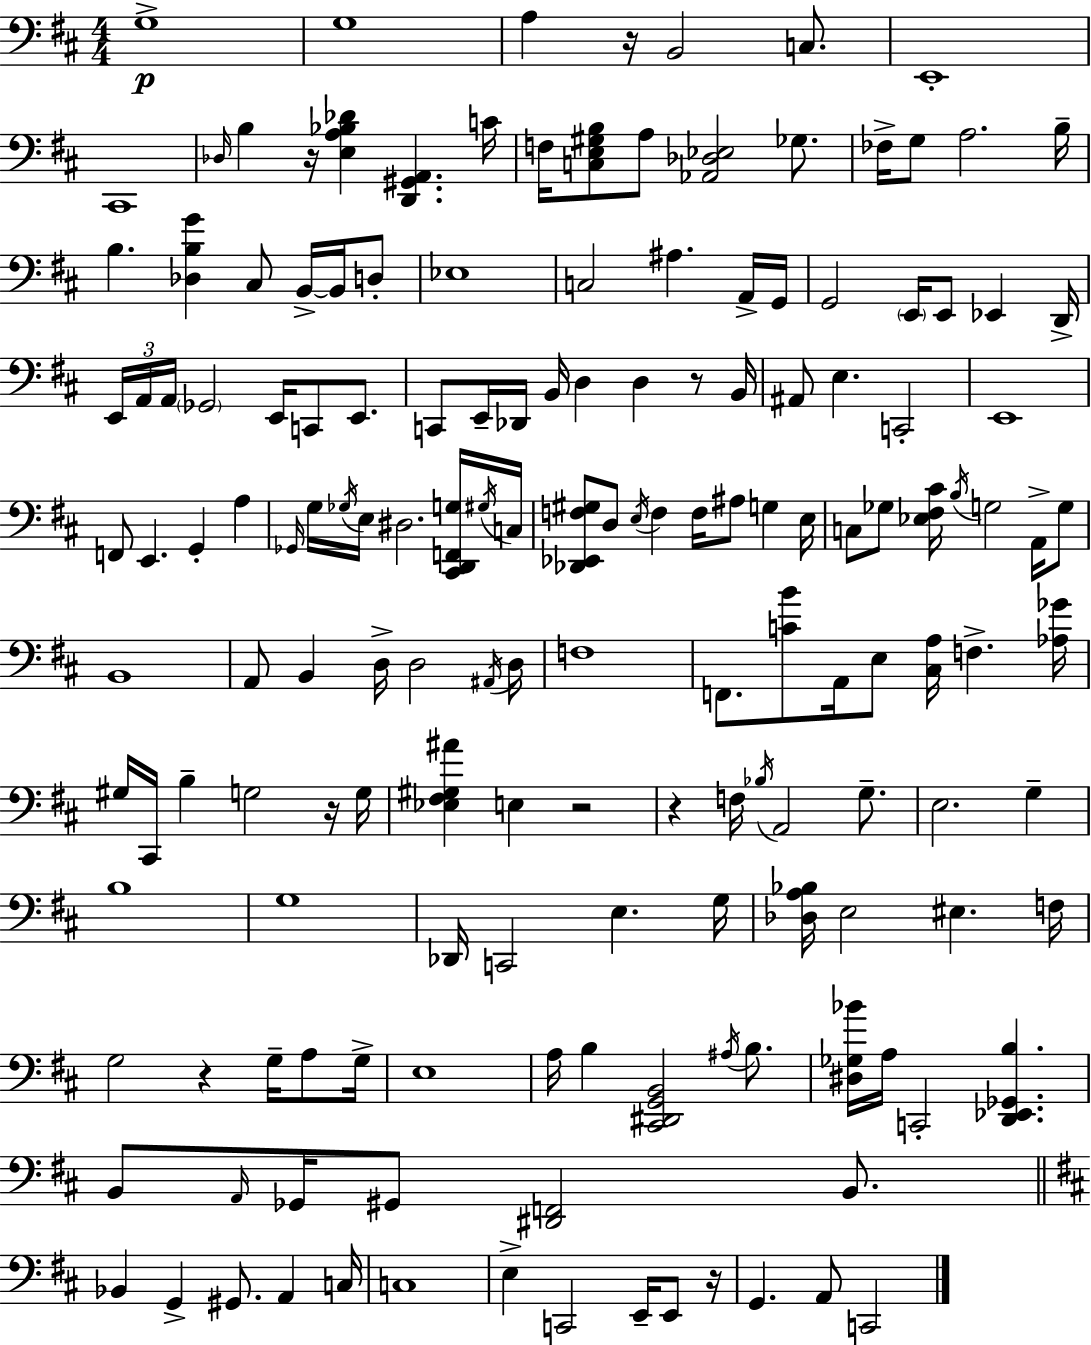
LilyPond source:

{
  \clef bass
  \numericTimeSignature
  \time 4/4
  \key d \major
  g1->\p | g1 | a4 r16 b,2 c8. | e,1-. | \break cis,1 | \grace { des16 } b4 r16 <e a bes des'>4 <d, gis, a,>4. c'16 | f16 <c e gis b>8 a8 <aes, des ees>2 ges8. | fes16-> g8 a2. b16-- | \break b4. <des b g'>4 cis8 b,16->~ b,16 d8-. | ees1 | c2 ais4. a,16-> g,16 | g,2 \parenthesize e,16 e,8 ees,4 d,16-> | \break \tuplet 3/2 { e,16 a,16 a,16 } \parenthesize ges,2 e,16 c,8 e,8. | c,8 e,16-- des,16 b,16 d4 d4 r8 b,16 | ais,8 e4. c,2-. | e,1 | \break f,8 e,4. g,4-. a4 | \grace { ges,16 } g16 \acciaccatura { ges16 } e16 dis2. <cis, d, f, g>16 \acciaccatura { gis16 } c16 | <des, ees, f gis>8 d8 \acciaccatura { e16 } f4 f16 ais8 g4 e16 | c8 ges8 <ees fis cis'>16 \acciaccatura { b16 } g2 a,16-> g8 | \break b,1 | a,8 b,4 d16-> d2 \acciaccatura { ais,16 } d16 | f1 | f,8. <c' b'>8 a,16 e8 <cis a>16 f4.-> <aes ges'>16 | \break gis16 cis,16 b4-- g2 r16 g16 | <ees fis gis ais'>4 e4 r2 | r4 f16 \acciaccatura { bes16 } a,2 g8.-- | e2. g4-- | \break b1 | g1 | des,16 c,2 e4. g16 | <des a bes>16 e2 eis4. f16 | \break g2 r4 g16-- a8 g16-> | e1 | a16 b4 <cis, dis, g, b,>2 \acciaccatura { ais16 } b8. | <dis ges bes'>16 a16 c,2-. <d, ees, ges, b>4. | \break b,8 \grace { a,16 } ges,16 gis,8 <dis, f,>2 b,8. | \bar "||" \break \key d \major bes,4 g,4-> gis,8. a,4 c16 | c1 | e4-> c,2 e,16-- e,8 r16 | g,4. a,8 c,2 | \break \bar "|."
}